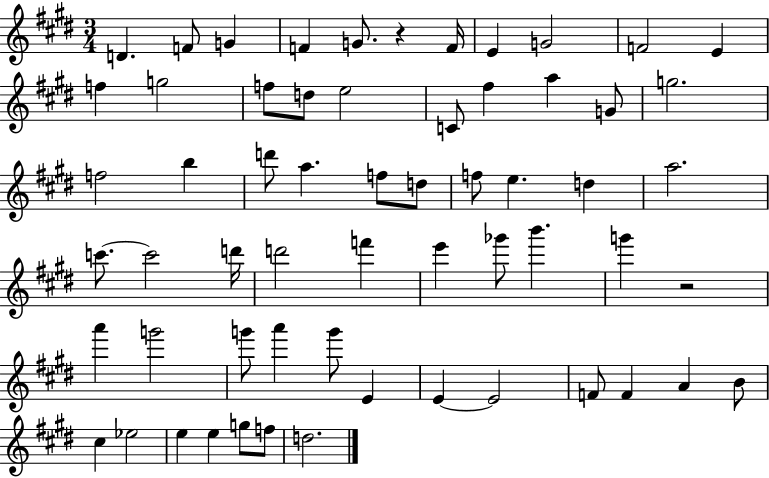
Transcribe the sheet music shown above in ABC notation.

X:1
T:
M:3/4
L:1/8
K:E
=D3 =F =G2 | =F2 =G3/2 z2 =F/2 | E2 =G4 | =F4 E2 |
=f2 =g4 | =f =d e4 | =C f2 a2 =G | =g6 |
=f4 b2 | =d' a3 =f =d | =f e3 =d2 | a6 |
=c'3/2- =c'4 =d'/2 | =d'4 =f'2 | e'2 _g' b'3 | =g'2 z4 |
a'2 =g'4 | =g' a'2 =g' E2 | E2- E4 | =F =F2 A2 B |
c2 _e4 | e2 e2 =g =f | =d6 |]